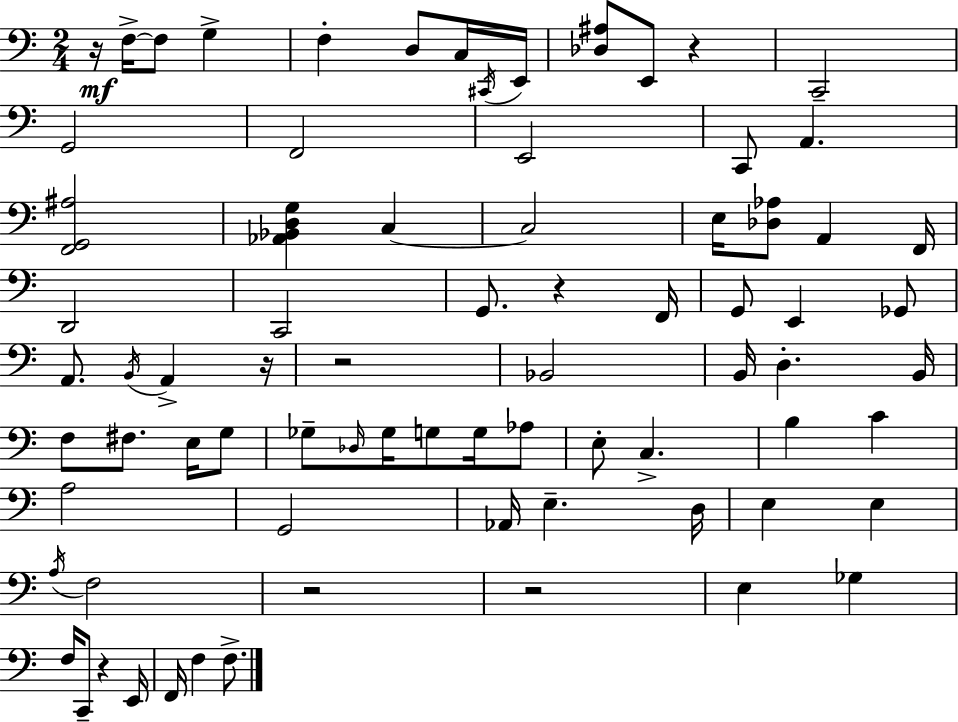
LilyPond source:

{
  \clef bass
  \numericTimeSignature
  \time 2/4
  \key c \major
  r16\mf f16->~ f8 g4-> | f4-. d8 c16 \acciaccatura { cis,16 } e,16 | <des ais>8 e,8 r4 | c,2-- | \break g,2 | f,2 | e,2 | c,8 a,4. | \break <f, g, ais>2 | <aes, bes, d g>4 c4~ | c2 | e16 <des aes>8 a,4 f,16 | \break d,2 | c,2 | g,8. r4 f,16 | g,8 e,4 ges,8 | \break a,8. \acciaccatura { b,16 } a,4-> r16 | r2 | bes,2 | b,16 d4.-. b,16 | \break f8 fis8. e16 g8 | ges8-- \grace { des16 } ges16 g8 g16 aes8 | e8-. c4.-> | b4 c'4 | \break a2 | g,2 | aes,16 e4.-- d16 | e4 e4 | \break \acciaccatura { a16 } f2 | r2 | r2 | e4 ges4 | \break f16 c,8-- r4 e,16 | f,16 f4 f8.-> | \bar "|."
}